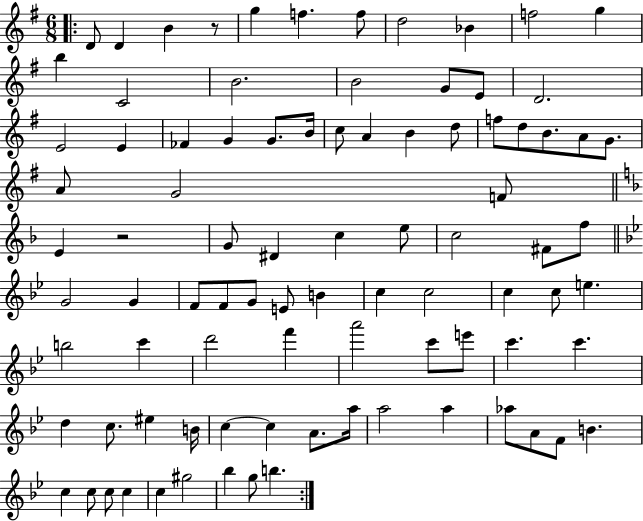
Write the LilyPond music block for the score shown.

{
  \clef treble
  \numericTimeSignature
  \time 6/8
  \key g \major
  \repeat volta 2 { \bar ".|:" d'8 d'4 b'4 r8 | g''4 f''4. f''8 | d''2 bes'4 | f''2 g''4 | \break b''4 c'2 | b'2. | b'2 g'8 e'8 | d'2. | \break e'2 e'4 | fes'4 g'4 g'8. b'16 | c''8 a'4 b'4 d''8 | f''8 d''8 b'8. a'8 g'8. | \break a'8 g'2 f'8 | \bar "||" \break \key f \major e'4 r2 | g'8 dis'4 c''4 e''8 | c''2 fis'8 f''8 | \bar "||" \break \key bes \major g'2 g'4 | f'8 f'8 g'8 e'8 b'4 | c''4 c''2 | c''4 c''8 e''4. | \break b''2 c'''4 | d'''2 f'''4 | a'''2 c'''8 e'''8 | c'''4. c'''4. | \break d''4 c''8. eis''4 b'16 | c''4~ c''4 a'8. a''16 | a''2 a''4 | aes''8 a'8 f'8 b'4. | \break c''4 c''8 c''8 c''4 | c''4 gis''2 | bes''4 g''8 b''4. | }
}